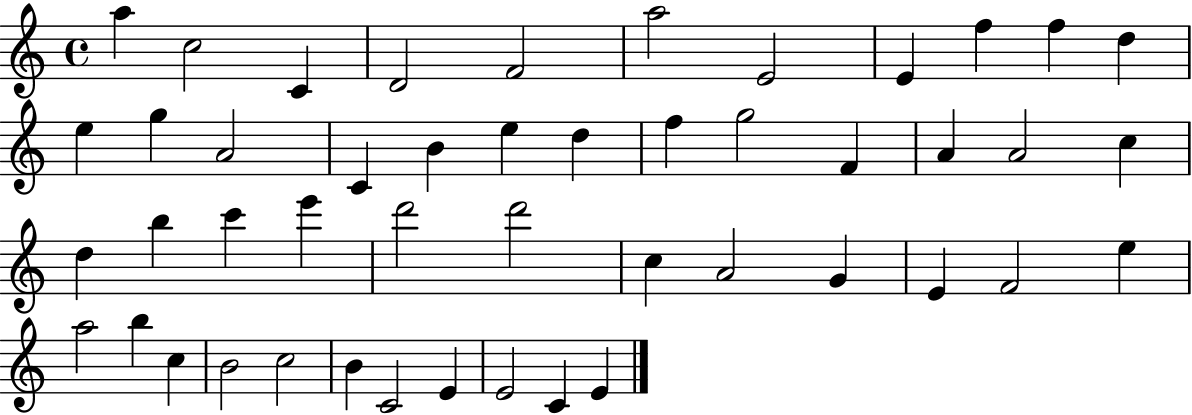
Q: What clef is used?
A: treble